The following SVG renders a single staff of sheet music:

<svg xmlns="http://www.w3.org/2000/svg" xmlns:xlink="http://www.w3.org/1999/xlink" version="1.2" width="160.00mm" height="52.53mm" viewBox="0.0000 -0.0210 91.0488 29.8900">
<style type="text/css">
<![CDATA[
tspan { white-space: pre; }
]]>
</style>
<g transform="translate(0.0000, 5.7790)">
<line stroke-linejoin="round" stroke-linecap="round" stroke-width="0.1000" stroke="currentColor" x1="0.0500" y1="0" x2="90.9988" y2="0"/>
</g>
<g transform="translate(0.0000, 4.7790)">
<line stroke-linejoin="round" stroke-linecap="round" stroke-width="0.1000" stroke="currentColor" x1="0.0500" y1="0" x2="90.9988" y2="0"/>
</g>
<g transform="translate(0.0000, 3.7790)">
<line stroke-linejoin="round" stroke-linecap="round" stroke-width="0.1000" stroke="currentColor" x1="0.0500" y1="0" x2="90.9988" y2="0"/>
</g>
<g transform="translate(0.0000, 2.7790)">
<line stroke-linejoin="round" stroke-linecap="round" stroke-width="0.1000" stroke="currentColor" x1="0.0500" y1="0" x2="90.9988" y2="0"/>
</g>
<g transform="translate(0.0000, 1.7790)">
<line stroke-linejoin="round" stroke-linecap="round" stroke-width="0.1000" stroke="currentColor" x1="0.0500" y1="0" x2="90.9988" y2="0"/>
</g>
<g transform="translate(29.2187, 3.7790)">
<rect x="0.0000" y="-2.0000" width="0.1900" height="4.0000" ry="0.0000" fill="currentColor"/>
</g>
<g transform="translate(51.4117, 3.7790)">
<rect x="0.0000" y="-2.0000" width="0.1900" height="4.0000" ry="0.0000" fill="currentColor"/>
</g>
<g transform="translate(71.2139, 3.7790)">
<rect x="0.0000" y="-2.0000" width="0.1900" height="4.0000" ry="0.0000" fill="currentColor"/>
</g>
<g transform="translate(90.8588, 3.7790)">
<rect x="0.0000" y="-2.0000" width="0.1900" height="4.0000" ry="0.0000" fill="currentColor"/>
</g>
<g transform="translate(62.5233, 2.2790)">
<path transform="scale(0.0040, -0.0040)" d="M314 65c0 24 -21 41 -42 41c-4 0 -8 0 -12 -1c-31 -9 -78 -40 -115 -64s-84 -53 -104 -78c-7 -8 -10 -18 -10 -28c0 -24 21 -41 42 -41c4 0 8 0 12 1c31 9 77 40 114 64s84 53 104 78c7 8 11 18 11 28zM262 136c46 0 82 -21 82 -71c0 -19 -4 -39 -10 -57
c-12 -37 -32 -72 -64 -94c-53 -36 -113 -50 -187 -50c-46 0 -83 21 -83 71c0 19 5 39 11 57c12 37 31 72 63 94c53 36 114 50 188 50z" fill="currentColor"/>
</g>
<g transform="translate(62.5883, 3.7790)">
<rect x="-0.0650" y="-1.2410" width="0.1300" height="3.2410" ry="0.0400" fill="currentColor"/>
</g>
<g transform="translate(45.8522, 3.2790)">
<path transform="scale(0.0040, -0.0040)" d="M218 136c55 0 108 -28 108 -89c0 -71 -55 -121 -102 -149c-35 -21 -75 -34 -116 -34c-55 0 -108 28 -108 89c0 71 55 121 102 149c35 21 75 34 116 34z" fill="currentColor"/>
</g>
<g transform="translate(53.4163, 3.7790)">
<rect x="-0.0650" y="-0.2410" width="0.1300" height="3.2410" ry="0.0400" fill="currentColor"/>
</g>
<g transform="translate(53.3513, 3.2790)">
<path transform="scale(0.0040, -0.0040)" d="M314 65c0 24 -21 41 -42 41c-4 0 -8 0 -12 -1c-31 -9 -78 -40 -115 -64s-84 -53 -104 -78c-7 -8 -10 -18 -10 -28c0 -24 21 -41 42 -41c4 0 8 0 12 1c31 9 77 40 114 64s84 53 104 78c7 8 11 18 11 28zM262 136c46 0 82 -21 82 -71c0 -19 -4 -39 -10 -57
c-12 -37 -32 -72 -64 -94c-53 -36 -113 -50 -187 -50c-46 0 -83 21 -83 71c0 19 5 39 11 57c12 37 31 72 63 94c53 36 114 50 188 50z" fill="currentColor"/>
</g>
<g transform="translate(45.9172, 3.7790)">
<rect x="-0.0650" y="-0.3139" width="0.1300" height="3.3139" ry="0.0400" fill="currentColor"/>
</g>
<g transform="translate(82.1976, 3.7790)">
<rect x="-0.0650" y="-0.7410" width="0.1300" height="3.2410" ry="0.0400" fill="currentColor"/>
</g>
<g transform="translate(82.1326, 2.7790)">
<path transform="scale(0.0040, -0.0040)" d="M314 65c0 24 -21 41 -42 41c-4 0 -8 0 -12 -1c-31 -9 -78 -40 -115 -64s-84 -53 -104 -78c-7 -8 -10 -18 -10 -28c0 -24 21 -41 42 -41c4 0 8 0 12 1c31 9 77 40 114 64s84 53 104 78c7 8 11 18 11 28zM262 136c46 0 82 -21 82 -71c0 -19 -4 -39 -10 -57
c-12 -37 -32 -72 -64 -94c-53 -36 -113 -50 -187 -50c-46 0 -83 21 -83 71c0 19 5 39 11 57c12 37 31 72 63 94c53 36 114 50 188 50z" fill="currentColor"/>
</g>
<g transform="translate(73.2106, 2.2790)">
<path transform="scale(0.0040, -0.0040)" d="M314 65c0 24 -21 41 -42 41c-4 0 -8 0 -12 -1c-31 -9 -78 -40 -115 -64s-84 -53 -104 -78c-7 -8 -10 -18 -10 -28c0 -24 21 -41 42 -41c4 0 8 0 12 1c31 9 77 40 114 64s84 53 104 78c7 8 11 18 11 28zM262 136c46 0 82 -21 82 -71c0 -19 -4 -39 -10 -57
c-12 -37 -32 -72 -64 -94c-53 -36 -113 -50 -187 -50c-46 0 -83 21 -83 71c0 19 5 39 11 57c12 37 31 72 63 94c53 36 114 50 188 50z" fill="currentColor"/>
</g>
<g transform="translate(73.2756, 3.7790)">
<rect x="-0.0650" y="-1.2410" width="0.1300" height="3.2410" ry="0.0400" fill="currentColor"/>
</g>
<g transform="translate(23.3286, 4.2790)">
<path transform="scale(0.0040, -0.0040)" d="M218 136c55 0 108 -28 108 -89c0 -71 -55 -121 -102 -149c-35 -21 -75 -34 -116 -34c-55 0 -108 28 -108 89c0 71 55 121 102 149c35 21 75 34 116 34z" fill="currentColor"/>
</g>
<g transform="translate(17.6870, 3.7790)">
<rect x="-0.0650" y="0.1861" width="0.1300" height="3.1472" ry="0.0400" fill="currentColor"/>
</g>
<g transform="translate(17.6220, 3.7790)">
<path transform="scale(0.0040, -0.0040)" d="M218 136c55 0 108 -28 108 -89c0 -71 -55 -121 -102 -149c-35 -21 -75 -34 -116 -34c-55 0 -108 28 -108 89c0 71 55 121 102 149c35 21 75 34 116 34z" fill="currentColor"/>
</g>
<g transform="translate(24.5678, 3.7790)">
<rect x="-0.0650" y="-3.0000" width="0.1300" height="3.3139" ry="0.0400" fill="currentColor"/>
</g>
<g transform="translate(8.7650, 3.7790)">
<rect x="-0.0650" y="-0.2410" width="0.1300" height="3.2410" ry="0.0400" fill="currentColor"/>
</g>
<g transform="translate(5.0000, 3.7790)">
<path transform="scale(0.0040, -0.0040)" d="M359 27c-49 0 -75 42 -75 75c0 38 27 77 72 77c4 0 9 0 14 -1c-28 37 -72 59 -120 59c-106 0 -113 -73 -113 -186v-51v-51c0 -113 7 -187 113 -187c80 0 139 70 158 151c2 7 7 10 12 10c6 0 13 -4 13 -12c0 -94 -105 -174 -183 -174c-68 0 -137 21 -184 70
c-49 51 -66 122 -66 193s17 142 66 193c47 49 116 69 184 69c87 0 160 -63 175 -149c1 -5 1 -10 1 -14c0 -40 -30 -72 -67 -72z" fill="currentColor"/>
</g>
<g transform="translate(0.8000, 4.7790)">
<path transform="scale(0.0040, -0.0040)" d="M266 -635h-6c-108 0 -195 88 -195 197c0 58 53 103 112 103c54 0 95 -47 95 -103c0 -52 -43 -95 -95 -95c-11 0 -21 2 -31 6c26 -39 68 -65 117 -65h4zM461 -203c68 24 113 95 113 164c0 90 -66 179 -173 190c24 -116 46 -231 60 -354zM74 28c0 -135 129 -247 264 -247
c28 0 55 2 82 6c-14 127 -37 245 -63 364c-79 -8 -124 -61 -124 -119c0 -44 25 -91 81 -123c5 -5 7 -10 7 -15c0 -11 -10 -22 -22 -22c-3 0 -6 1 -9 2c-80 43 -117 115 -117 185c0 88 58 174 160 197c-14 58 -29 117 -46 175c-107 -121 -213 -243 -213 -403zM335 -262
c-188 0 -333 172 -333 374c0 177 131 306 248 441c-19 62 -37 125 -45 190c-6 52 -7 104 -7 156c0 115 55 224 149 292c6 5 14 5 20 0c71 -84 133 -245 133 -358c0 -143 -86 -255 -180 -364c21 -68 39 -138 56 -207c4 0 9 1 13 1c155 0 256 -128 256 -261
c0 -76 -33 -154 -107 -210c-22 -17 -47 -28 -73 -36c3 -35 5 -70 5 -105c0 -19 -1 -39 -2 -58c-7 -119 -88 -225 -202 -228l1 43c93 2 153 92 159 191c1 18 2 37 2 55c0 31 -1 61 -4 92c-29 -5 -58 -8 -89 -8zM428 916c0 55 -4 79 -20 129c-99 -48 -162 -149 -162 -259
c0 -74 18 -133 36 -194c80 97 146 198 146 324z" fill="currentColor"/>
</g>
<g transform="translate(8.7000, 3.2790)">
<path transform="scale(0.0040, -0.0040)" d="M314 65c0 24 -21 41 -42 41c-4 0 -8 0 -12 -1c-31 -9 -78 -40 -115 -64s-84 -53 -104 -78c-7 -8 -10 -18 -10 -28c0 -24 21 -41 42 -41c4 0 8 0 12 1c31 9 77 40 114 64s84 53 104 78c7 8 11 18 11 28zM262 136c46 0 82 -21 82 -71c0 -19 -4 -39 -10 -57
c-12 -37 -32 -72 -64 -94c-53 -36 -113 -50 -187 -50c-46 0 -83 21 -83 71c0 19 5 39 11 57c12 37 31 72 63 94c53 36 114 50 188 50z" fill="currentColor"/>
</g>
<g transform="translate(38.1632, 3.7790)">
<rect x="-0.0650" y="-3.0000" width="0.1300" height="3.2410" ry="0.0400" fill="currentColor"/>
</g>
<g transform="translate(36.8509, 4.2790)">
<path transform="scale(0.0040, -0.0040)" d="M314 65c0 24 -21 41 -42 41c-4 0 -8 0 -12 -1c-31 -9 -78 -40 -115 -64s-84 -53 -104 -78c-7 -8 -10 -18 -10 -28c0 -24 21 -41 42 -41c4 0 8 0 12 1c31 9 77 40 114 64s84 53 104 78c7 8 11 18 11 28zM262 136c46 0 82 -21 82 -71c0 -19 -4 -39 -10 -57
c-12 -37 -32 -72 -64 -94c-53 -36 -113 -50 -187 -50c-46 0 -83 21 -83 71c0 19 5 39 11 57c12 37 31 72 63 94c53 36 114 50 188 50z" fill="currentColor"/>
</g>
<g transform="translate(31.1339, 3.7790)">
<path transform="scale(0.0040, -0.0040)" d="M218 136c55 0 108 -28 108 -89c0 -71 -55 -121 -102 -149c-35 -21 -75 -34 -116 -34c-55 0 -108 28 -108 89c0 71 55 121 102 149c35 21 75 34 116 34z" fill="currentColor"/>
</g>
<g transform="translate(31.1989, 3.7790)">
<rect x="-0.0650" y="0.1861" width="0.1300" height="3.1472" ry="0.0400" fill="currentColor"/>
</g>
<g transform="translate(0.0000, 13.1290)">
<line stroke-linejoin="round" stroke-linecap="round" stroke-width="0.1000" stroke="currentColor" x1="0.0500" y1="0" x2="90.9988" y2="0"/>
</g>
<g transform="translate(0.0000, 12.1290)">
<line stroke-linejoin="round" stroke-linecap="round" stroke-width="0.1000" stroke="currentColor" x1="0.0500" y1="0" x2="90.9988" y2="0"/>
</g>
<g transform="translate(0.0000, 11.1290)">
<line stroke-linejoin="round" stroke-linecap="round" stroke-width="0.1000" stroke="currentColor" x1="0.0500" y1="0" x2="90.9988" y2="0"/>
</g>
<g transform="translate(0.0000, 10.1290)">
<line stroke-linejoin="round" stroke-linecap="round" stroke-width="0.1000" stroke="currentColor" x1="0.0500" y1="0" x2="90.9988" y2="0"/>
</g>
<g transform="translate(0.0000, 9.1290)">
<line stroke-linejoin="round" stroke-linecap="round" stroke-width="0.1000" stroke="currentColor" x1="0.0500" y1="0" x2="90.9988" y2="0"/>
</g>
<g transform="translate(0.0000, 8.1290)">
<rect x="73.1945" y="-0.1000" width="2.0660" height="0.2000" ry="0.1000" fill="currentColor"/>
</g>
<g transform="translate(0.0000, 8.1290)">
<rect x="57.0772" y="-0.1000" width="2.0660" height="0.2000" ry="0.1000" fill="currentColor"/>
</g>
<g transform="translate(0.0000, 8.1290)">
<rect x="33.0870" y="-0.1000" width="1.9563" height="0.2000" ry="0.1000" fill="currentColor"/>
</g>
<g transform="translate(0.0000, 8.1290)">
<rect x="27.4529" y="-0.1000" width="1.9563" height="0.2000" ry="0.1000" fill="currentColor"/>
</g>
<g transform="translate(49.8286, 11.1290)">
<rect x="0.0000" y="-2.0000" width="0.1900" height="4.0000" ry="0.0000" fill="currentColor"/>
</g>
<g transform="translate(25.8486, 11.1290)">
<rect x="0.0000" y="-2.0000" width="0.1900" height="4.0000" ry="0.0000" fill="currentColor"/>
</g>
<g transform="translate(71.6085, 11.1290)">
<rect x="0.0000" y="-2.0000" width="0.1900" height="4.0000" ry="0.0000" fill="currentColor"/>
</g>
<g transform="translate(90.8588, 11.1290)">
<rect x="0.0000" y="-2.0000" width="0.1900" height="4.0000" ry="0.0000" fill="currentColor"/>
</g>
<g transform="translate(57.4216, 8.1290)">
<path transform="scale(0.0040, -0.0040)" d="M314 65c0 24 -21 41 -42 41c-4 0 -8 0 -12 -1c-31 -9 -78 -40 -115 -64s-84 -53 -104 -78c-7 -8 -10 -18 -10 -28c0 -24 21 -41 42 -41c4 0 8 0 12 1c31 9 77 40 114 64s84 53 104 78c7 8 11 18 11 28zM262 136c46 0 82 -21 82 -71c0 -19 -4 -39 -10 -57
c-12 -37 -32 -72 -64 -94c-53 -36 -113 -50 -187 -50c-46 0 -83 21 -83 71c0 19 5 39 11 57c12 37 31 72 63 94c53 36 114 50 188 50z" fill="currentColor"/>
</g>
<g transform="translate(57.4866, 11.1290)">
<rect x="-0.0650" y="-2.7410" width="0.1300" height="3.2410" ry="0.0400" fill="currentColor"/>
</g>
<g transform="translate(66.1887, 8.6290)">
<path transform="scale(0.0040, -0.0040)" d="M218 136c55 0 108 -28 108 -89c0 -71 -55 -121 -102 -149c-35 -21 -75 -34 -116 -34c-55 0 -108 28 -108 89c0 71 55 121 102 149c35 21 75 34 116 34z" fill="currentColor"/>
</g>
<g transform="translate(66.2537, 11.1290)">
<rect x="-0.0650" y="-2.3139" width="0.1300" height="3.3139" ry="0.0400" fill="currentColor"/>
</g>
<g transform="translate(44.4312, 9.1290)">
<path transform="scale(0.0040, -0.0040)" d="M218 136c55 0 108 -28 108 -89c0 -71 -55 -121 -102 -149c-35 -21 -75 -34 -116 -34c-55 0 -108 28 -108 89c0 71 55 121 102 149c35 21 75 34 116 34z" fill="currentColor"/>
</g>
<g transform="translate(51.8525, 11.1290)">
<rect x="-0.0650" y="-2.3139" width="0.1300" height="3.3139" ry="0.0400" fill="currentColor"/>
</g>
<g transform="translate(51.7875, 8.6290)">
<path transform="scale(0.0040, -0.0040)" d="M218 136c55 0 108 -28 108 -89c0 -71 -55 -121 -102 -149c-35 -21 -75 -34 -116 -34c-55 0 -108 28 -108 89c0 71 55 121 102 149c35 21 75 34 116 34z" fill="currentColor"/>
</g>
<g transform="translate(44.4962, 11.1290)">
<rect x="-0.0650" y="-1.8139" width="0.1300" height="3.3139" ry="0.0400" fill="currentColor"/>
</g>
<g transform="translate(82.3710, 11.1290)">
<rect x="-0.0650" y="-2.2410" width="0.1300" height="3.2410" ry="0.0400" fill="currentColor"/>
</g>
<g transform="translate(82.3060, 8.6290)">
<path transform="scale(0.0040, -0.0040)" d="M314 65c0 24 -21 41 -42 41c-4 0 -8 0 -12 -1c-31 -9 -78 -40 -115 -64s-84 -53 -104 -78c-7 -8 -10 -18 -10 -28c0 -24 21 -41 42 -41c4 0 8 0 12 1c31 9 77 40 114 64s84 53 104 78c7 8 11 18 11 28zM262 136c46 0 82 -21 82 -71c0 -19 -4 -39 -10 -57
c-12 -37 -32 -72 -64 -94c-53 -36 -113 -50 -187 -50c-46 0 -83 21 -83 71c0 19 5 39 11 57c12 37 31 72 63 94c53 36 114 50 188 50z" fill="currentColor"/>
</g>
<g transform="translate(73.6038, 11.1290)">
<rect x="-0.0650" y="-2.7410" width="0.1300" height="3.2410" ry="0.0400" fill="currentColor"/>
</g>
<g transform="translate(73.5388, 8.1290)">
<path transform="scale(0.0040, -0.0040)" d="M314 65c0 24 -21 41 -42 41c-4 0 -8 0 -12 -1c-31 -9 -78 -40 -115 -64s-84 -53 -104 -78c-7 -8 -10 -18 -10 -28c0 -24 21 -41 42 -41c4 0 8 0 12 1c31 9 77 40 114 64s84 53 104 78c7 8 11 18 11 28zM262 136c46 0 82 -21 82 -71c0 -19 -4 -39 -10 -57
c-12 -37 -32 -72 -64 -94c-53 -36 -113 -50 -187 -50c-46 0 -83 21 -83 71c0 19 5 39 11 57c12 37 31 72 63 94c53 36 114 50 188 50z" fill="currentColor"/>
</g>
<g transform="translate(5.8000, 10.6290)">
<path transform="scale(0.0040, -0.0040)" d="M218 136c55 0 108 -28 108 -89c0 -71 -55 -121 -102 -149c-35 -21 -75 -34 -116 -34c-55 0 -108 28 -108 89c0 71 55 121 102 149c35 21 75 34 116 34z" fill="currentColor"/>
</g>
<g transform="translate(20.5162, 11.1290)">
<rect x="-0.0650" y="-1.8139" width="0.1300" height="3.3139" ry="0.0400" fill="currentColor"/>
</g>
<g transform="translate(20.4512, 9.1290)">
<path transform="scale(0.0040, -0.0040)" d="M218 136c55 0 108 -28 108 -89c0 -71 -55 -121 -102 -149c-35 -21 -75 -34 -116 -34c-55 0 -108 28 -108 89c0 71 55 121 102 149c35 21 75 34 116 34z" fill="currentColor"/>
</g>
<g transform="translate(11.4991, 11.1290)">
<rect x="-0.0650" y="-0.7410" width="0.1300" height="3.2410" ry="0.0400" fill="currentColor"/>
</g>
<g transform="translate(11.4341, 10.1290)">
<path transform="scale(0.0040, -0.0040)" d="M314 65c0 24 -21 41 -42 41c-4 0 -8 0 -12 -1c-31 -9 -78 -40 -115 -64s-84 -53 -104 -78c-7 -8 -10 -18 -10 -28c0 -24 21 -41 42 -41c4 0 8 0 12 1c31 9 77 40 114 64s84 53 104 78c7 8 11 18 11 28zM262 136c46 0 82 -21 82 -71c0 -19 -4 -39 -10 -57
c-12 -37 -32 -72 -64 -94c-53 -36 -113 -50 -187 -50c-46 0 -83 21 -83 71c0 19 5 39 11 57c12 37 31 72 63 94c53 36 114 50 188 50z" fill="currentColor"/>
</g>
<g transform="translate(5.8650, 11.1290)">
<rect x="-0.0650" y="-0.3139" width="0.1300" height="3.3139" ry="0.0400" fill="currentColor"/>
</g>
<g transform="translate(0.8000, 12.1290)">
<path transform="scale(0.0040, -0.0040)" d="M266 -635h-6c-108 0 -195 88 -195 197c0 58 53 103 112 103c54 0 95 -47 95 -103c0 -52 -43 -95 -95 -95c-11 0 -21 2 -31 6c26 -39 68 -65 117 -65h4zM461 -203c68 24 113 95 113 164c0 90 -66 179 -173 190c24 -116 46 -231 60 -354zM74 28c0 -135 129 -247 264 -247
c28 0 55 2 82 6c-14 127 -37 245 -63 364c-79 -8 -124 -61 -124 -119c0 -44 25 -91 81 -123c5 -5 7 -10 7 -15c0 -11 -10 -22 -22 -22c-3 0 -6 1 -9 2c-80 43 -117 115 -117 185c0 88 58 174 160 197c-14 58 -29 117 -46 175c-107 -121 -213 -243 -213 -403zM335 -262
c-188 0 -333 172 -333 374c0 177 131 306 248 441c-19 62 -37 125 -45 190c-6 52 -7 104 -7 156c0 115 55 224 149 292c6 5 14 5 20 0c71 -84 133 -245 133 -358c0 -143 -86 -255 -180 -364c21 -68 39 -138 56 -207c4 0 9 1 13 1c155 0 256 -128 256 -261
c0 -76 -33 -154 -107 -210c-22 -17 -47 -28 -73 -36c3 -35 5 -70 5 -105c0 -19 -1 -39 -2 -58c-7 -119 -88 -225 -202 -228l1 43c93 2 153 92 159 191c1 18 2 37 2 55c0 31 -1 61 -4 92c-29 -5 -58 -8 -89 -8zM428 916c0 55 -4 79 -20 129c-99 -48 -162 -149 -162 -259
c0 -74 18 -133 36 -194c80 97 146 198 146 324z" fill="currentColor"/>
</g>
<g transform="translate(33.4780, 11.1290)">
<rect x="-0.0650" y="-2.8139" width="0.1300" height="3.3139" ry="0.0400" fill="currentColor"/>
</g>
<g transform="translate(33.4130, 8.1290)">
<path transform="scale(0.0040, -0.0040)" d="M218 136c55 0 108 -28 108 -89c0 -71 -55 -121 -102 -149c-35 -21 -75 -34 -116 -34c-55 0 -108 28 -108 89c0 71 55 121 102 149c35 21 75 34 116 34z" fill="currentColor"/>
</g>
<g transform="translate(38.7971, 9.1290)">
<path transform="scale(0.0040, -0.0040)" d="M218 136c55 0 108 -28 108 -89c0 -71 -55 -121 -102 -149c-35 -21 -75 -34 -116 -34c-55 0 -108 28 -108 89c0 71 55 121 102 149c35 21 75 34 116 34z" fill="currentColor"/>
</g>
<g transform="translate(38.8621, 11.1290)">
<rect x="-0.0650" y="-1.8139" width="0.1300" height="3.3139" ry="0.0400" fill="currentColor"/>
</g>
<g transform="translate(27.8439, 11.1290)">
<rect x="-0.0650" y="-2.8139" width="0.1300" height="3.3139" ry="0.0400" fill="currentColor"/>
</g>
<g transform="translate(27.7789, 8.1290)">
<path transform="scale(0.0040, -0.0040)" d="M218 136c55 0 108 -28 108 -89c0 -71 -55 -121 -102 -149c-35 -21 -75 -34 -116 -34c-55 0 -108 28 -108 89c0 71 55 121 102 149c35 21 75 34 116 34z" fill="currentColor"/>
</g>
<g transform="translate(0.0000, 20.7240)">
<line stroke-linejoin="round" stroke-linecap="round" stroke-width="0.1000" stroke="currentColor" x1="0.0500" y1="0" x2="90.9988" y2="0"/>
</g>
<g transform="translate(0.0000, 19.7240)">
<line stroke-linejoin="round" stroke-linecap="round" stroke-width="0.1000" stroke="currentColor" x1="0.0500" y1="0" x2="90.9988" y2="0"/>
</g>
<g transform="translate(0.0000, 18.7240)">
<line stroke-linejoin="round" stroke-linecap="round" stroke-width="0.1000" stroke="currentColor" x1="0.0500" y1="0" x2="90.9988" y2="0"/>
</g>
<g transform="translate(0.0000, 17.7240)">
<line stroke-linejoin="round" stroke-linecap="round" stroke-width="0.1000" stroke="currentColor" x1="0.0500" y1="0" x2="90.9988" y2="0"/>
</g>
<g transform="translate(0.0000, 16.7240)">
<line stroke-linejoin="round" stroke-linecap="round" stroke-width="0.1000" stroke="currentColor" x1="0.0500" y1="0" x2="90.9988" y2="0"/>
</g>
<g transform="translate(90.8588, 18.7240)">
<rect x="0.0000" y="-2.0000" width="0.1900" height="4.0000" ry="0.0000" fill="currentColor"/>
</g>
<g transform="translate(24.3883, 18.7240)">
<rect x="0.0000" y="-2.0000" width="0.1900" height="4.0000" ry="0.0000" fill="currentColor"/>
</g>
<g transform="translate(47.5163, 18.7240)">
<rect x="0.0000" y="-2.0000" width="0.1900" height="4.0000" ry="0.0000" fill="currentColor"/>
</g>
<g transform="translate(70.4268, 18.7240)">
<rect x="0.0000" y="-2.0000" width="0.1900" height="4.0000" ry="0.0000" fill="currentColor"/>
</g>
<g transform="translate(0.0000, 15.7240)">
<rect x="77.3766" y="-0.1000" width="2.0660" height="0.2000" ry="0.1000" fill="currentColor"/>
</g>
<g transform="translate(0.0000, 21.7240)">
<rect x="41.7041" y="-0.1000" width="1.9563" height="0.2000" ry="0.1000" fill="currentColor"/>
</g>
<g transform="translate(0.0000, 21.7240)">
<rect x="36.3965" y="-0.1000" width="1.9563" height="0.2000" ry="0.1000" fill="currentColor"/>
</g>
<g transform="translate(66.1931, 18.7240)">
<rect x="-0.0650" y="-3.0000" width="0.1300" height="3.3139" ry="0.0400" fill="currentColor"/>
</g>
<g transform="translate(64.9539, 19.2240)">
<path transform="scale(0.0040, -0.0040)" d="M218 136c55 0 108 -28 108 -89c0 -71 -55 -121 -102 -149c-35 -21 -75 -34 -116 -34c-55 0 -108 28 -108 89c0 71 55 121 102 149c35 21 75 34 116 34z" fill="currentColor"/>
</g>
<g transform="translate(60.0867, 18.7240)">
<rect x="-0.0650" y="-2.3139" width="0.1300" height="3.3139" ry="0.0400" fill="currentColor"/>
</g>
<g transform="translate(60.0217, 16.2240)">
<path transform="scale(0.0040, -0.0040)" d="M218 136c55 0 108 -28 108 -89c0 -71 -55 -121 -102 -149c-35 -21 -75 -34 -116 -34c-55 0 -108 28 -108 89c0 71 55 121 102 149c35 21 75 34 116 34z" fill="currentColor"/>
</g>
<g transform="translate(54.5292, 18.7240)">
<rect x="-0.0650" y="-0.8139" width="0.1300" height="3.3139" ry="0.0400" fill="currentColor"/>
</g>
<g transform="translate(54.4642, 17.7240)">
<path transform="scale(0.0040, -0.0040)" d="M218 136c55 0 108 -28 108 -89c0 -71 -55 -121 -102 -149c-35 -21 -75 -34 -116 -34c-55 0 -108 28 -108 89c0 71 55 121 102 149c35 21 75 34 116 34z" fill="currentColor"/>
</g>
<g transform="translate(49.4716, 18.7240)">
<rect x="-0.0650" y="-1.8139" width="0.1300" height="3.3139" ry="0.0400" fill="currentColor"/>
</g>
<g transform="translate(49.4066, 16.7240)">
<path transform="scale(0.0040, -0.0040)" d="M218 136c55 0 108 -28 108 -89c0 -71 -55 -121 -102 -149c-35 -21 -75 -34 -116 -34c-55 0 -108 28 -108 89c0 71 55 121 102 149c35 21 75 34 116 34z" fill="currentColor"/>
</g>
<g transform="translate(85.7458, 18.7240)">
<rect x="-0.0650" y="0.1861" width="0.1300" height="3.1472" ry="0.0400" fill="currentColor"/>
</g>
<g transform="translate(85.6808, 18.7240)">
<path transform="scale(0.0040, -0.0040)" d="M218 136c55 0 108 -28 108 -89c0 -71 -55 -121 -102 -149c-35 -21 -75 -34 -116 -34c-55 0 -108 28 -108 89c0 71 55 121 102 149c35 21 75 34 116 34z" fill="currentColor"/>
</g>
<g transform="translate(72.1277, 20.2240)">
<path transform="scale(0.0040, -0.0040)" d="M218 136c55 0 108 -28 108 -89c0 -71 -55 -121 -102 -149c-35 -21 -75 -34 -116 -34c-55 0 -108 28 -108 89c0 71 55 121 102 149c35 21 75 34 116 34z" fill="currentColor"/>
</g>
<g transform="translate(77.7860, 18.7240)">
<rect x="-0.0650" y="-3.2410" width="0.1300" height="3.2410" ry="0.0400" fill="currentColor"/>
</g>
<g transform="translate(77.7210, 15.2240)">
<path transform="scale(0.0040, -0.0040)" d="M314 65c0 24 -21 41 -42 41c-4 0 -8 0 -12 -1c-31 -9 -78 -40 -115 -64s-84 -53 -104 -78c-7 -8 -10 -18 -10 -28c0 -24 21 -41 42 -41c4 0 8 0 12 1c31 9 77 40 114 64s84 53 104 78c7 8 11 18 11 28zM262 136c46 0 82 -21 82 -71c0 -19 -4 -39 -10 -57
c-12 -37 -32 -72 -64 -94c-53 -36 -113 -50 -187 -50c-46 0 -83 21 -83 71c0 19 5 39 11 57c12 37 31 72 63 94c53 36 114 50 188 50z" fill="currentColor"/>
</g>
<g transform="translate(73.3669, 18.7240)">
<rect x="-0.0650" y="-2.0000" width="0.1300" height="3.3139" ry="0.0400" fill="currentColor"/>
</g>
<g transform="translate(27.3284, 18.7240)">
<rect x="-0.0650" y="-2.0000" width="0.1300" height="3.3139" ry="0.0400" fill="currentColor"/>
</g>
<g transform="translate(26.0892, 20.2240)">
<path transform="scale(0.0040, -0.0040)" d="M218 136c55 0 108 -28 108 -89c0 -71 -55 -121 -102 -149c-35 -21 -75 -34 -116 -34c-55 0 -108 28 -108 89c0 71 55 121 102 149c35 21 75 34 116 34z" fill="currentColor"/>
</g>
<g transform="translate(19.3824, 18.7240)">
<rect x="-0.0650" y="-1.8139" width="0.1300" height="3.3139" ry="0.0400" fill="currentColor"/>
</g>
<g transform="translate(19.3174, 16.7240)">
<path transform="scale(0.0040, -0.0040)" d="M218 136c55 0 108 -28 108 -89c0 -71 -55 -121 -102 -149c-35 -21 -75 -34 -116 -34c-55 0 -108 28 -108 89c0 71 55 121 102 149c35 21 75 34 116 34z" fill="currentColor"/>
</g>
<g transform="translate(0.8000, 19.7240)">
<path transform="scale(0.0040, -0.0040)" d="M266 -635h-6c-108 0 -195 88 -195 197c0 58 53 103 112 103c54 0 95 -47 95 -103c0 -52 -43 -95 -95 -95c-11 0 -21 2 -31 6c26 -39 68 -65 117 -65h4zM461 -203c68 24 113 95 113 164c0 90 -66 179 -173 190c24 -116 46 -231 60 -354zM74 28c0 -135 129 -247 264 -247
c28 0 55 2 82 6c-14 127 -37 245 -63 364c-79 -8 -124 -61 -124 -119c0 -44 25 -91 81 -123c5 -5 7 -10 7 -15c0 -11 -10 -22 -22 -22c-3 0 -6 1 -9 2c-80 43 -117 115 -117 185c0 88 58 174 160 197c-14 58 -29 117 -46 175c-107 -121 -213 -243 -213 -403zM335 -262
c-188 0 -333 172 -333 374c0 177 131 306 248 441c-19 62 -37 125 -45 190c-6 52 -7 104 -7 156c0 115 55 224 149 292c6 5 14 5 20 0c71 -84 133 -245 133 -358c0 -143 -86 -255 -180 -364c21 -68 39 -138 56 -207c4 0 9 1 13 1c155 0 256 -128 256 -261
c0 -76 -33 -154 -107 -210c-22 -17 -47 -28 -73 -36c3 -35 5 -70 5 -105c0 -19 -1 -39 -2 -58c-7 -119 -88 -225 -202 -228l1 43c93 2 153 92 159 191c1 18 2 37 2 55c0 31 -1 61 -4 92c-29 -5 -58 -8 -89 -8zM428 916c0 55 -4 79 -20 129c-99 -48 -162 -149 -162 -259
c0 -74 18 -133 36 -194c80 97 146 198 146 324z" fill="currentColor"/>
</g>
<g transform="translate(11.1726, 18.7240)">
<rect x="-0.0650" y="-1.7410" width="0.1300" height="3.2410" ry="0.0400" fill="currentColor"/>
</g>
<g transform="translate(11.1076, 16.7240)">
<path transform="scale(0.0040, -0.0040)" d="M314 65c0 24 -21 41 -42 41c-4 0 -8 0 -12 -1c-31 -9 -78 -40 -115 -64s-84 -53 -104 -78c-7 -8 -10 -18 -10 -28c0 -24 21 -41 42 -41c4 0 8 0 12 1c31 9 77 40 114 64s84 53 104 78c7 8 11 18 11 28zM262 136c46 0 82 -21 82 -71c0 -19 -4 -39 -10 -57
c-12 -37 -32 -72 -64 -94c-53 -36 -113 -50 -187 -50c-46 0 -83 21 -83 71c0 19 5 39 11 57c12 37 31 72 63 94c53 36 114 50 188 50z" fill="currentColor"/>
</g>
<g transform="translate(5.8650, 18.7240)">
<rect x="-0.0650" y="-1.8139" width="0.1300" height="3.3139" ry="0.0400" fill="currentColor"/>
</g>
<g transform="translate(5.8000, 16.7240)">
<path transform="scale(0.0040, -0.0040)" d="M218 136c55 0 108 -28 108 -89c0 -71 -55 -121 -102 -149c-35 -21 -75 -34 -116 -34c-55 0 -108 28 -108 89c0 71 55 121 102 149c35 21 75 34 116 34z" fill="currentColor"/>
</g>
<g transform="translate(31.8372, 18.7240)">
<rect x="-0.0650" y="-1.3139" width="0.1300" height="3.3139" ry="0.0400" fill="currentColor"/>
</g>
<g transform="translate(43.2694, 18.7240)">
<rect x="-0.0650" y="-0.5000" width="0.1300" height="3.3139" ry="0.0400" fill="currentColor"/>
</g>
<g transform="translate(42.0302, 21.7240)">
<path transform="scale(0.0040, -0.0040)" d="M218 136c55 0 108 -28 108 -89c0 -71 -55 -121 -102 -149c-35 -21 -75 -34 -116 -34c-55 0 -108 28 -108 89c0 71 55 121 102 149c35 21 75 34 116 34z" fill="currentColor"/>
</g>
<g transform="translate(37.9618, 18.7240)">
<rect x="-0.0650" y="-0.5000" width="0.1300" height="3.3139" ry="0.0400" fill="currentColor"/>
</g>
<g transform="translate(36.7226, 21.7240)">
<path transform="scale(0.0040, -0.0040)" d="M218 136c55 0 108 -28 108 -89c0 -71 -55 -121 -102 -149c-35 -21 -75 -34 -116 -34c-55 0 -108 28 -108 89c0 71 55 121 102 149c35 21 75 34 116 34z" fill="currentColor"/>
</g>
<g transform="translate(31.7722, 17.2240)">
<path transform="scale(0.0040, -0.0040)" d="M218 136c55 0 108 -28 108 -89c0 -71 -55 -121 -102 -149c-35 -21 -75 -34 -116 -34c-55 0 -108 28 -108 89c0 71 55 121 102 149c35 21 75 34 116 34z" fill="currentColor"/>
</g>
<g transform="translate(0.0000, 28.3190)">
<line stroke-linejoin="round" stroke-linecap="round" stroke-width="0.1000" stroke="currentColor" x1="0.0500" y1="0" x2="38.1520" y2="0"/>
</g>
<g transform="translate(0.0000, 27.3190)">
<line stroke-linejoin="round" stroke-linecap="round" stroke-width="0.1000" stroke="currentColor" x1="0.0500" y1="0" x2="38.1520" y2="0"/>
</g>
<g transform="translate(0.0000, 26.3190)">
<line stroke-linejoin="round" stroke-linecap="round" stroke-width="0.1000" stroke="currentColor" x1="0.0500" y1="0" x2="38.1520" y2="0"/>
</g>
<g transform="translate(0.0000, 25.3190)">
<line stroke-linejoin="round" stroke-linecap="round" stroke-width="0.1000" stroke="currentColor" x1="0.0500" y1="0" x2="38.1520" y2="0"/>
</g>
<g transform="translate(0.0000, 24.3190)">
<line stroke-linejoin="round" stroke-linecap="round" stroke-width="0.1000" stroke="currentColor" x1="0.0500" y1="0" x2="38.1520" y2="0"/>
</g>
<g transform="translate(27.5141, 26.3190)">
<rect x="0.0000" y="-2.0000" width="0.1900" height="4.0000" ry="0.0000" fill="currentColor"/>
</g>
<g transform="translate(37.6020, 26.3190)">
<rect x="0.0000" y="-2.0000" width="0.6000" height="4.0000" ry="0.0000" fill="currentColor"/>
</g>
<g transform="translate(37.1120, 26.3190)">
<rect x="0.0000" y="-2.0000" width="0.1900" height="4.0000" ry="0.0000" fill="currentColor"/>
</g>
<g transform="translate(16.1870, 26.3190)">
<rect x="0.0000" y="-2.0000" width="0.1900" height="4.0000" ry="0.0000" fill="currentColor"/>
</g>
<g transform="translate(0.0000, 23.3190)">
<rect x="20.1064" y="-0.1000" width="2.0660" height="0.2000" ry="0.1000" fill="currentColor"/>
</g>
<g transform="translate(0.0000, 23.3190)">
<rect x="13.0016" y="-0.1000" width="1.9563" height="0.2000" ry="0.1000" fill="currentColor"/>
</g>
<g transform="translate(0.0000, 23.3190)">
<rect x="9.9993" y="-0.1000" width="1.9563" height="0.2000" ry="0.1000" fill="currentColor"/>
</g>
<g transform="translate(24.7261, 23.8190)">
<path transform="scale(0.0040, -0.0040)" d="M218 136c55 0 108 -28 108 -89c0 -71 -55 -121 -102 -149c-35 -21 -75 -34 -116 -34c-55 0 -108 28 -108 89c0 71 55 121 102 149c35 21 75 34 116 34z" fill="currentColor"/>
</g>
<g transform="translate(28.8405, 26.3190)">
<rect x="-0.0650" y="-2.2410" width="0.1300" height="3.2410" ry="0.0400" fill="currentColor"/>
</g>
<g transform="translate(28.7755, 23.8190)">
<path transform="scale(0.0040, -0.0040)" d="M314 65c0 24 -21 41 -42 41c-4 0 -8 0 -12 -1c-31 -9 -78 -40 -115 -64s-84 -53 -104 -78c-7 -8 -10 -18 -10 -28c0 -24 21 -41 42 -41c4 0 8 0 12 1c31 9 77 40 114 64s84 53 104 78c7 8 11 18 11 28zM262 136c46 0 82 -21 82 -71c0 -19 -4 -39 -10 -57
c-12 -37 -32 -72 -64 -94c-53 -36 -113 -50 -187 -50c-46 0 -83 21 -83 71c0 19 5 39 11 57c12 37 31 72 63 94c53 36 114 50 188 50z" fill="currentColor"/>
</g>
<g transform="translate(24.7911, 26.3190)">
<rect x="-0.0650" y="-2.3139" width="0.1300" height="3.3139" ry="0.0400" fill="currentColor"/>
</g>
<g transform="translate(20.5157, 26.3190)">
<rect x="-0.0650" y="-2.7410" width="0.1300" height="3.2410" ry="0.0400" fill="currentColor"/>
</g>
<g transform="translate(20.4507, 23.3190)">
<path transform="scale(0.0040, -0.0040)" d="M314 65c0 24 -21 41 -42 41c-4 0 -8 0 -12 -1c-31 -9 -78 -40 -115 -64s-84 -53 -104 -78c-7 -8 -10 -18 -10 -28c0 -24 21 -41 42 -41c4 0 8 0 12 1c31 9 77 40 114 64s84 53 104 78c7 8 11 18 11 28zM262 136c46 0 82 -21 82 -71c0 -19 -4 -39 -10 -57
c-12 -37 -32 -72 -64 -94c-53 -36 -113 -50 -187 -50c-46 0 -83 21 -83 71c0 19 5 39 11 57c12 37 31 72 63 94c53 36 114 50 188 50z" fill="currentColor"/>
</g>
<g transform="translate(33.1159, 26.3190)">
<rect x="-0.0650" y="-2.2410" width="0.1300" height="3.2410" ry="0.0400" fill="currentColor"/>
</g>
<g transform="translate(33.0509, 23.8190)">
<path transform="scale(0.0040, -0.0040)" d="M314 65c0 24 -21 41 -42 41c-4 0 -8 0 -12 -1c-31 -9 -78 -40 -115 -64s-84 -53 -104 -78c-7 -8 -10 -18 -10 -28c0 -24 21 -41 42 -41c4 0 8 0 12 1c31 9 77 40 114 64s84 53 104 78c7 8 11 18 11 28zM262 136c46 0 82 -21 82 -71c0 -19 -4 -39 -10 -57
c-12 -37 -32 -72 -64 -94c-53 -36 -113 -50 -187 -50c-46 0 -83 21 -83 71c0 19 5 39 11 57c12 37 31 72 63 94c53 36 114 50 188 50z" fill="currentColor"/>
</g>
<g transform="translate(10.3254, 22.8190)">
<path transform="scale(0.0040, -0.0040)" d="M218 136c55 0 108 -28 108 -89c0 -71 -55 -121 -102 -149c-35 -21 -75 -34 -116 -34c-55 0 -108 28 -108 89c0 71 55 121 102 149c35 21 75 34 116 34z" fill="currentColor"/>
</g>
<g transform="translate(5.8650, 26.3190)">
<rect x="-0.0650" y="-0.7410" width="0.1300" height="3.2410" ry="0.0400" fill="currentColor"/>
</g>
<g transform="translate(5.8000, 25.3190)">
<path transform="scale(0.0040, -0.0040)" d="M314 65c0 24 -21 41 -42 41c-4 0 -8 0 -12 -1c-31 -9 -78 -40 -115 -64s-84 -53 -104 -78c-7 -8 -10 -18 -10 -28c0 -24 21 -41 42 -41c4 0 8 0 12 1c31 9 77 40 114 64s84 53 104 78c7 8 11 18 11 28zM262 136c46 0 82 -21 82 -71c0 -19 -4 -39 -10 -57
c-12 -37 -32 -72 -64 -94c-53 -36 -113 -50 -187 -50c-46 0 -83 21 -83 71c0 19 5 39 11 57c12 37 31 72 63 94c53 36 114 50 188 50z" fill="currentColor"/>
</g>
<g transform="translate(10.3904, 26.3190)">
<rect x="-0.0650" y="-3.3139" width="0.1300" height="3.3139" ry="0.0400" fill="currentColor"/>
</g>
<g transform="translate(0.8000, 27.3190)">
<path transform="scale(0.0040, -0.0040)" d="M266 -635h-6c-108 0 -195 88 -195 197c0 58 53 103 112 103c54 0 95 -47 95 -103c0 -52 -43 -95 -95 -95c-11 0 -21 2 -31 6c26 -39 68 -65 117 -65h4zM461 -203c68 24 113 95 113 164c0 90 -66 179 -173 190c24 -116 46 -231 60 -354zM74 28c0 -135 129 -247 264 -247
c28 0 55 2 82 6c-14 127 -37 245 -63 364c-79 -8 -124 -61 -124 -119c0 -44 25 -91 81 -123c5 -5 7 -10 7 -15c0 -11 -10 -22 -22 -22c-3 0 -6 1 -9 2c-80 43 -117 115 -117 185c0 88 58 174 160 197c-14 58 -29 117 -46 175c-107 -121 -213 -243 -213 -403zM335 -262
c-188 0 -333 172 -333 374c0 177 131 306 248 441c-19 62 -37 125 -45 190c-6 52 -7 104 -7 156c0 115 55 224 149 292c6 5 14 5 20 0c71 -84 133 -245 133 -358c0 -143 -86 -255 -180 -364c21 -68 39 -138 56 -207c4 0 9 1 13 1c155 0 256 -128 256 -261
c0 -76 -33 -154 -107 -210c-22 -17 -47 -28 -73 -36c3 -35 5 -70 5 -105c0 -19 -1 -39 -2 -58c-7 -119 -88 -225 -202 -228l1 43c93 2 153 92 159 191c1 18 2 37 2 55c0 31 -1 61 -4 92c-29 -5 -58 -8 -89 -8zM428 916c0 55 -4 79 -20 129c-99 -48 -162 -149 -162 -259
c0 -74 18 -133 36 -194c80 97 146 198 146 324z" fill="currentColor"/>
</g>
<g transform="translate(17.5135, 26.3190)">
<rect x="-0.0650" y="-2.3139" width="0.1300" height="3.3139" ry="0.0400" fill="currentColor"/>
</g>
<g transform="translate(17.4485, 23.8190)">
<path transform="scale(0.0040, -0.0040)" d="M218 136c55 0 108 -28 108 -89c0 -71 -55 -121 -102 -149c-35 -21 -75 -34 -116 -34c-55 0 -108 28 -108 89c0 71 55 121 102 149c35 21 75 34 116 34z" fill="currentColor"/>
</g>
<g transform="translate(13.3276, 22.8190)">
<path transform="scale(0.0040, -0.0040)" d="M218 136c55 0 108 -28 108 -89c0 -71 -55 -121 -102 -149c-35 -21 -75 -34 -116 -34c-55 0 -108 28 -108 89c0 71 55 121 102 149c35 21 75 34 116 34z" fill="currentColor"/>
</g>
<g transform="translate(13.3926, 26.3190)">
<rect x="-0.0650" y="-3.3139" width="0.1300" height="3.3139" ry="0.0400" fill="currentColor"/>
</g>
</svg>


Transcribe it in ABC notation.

X:1
T:
M:C
L:1/8
K:C
c4 B2 A2 | B2 A4 c2 | c4 e4 | e4 d4 |
c2 d4 f2 | a2 a2 f2 f2 | g2 a4 g2 | a4 g4 |
f2 f4 f2 | F2 e2 C2 C2 | f2 d2 g2 A2 | F2 b4 B2 |
d4 b2 b2 | g2 a4 g2 | g4 g4 |]